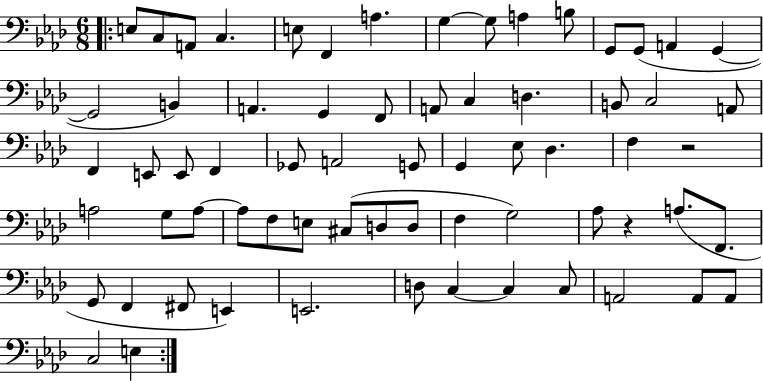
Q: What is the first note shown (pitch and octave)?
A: E3